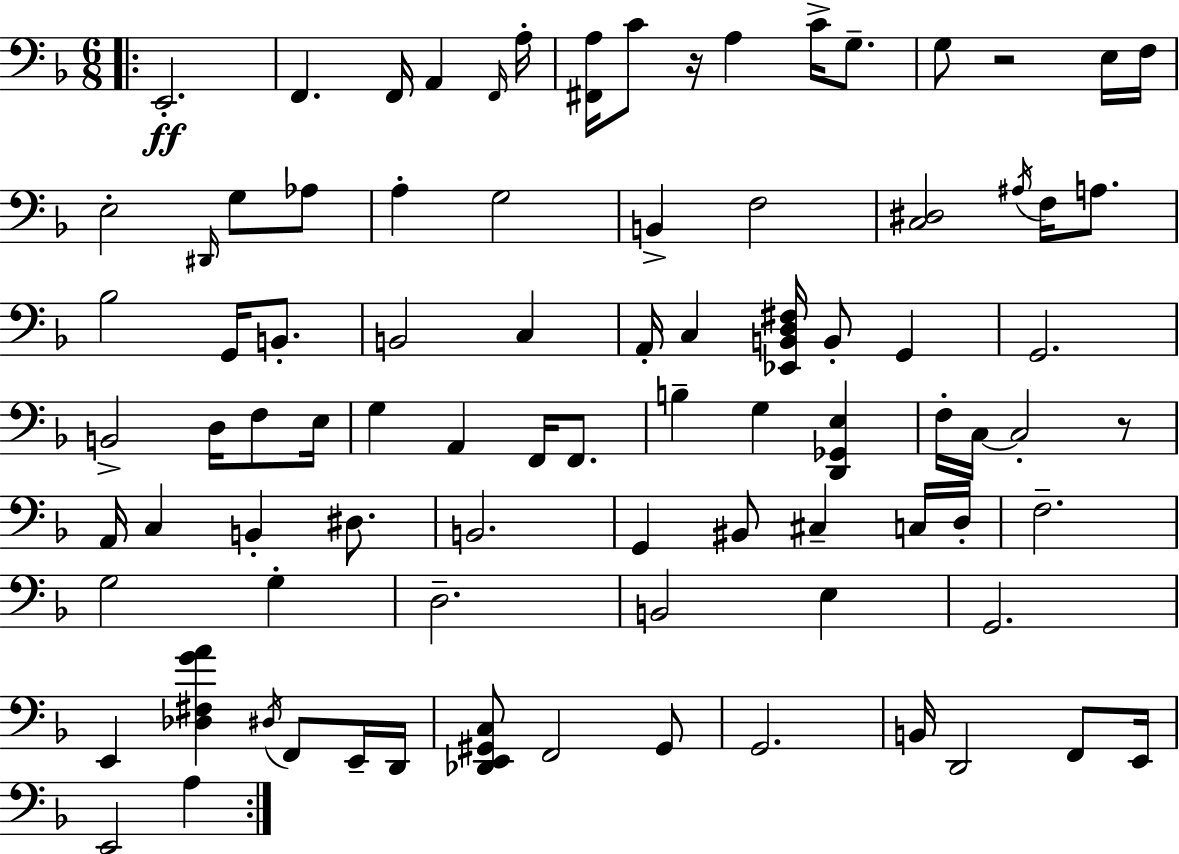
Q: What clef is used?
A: bass